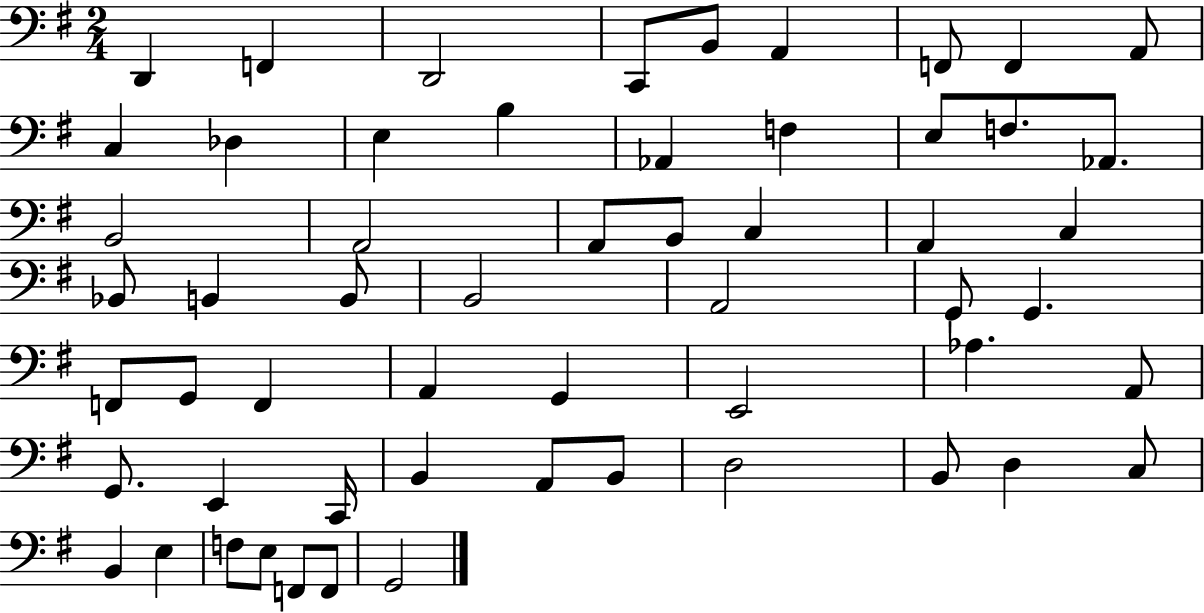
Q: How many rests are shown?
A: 0